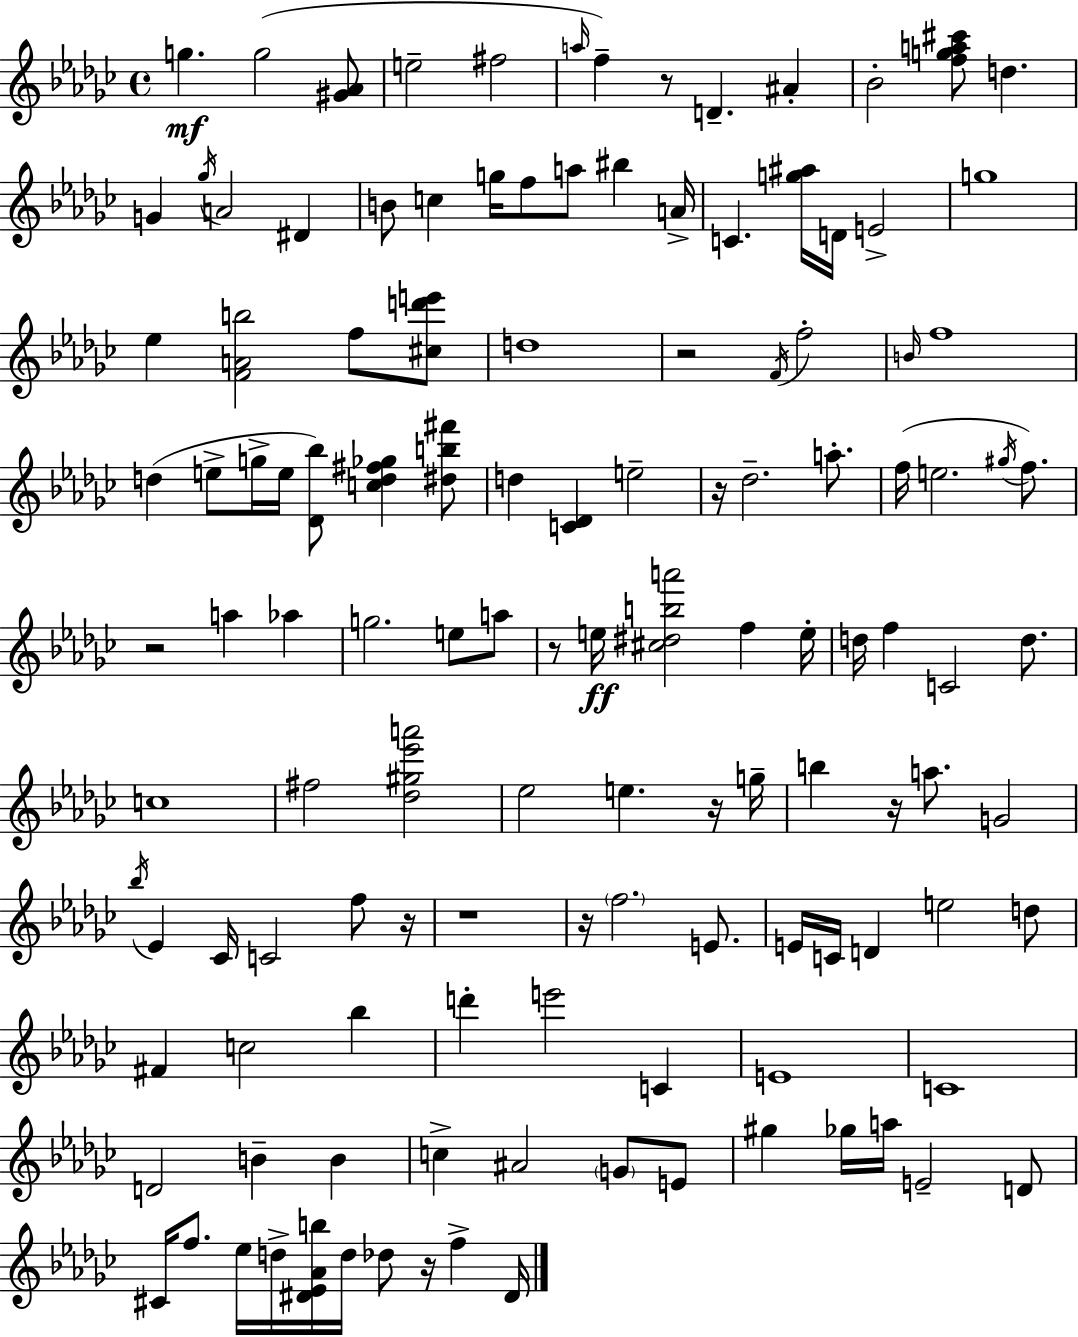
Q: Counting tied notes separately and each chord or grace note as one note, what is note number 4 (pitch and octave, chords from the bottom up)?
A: E5